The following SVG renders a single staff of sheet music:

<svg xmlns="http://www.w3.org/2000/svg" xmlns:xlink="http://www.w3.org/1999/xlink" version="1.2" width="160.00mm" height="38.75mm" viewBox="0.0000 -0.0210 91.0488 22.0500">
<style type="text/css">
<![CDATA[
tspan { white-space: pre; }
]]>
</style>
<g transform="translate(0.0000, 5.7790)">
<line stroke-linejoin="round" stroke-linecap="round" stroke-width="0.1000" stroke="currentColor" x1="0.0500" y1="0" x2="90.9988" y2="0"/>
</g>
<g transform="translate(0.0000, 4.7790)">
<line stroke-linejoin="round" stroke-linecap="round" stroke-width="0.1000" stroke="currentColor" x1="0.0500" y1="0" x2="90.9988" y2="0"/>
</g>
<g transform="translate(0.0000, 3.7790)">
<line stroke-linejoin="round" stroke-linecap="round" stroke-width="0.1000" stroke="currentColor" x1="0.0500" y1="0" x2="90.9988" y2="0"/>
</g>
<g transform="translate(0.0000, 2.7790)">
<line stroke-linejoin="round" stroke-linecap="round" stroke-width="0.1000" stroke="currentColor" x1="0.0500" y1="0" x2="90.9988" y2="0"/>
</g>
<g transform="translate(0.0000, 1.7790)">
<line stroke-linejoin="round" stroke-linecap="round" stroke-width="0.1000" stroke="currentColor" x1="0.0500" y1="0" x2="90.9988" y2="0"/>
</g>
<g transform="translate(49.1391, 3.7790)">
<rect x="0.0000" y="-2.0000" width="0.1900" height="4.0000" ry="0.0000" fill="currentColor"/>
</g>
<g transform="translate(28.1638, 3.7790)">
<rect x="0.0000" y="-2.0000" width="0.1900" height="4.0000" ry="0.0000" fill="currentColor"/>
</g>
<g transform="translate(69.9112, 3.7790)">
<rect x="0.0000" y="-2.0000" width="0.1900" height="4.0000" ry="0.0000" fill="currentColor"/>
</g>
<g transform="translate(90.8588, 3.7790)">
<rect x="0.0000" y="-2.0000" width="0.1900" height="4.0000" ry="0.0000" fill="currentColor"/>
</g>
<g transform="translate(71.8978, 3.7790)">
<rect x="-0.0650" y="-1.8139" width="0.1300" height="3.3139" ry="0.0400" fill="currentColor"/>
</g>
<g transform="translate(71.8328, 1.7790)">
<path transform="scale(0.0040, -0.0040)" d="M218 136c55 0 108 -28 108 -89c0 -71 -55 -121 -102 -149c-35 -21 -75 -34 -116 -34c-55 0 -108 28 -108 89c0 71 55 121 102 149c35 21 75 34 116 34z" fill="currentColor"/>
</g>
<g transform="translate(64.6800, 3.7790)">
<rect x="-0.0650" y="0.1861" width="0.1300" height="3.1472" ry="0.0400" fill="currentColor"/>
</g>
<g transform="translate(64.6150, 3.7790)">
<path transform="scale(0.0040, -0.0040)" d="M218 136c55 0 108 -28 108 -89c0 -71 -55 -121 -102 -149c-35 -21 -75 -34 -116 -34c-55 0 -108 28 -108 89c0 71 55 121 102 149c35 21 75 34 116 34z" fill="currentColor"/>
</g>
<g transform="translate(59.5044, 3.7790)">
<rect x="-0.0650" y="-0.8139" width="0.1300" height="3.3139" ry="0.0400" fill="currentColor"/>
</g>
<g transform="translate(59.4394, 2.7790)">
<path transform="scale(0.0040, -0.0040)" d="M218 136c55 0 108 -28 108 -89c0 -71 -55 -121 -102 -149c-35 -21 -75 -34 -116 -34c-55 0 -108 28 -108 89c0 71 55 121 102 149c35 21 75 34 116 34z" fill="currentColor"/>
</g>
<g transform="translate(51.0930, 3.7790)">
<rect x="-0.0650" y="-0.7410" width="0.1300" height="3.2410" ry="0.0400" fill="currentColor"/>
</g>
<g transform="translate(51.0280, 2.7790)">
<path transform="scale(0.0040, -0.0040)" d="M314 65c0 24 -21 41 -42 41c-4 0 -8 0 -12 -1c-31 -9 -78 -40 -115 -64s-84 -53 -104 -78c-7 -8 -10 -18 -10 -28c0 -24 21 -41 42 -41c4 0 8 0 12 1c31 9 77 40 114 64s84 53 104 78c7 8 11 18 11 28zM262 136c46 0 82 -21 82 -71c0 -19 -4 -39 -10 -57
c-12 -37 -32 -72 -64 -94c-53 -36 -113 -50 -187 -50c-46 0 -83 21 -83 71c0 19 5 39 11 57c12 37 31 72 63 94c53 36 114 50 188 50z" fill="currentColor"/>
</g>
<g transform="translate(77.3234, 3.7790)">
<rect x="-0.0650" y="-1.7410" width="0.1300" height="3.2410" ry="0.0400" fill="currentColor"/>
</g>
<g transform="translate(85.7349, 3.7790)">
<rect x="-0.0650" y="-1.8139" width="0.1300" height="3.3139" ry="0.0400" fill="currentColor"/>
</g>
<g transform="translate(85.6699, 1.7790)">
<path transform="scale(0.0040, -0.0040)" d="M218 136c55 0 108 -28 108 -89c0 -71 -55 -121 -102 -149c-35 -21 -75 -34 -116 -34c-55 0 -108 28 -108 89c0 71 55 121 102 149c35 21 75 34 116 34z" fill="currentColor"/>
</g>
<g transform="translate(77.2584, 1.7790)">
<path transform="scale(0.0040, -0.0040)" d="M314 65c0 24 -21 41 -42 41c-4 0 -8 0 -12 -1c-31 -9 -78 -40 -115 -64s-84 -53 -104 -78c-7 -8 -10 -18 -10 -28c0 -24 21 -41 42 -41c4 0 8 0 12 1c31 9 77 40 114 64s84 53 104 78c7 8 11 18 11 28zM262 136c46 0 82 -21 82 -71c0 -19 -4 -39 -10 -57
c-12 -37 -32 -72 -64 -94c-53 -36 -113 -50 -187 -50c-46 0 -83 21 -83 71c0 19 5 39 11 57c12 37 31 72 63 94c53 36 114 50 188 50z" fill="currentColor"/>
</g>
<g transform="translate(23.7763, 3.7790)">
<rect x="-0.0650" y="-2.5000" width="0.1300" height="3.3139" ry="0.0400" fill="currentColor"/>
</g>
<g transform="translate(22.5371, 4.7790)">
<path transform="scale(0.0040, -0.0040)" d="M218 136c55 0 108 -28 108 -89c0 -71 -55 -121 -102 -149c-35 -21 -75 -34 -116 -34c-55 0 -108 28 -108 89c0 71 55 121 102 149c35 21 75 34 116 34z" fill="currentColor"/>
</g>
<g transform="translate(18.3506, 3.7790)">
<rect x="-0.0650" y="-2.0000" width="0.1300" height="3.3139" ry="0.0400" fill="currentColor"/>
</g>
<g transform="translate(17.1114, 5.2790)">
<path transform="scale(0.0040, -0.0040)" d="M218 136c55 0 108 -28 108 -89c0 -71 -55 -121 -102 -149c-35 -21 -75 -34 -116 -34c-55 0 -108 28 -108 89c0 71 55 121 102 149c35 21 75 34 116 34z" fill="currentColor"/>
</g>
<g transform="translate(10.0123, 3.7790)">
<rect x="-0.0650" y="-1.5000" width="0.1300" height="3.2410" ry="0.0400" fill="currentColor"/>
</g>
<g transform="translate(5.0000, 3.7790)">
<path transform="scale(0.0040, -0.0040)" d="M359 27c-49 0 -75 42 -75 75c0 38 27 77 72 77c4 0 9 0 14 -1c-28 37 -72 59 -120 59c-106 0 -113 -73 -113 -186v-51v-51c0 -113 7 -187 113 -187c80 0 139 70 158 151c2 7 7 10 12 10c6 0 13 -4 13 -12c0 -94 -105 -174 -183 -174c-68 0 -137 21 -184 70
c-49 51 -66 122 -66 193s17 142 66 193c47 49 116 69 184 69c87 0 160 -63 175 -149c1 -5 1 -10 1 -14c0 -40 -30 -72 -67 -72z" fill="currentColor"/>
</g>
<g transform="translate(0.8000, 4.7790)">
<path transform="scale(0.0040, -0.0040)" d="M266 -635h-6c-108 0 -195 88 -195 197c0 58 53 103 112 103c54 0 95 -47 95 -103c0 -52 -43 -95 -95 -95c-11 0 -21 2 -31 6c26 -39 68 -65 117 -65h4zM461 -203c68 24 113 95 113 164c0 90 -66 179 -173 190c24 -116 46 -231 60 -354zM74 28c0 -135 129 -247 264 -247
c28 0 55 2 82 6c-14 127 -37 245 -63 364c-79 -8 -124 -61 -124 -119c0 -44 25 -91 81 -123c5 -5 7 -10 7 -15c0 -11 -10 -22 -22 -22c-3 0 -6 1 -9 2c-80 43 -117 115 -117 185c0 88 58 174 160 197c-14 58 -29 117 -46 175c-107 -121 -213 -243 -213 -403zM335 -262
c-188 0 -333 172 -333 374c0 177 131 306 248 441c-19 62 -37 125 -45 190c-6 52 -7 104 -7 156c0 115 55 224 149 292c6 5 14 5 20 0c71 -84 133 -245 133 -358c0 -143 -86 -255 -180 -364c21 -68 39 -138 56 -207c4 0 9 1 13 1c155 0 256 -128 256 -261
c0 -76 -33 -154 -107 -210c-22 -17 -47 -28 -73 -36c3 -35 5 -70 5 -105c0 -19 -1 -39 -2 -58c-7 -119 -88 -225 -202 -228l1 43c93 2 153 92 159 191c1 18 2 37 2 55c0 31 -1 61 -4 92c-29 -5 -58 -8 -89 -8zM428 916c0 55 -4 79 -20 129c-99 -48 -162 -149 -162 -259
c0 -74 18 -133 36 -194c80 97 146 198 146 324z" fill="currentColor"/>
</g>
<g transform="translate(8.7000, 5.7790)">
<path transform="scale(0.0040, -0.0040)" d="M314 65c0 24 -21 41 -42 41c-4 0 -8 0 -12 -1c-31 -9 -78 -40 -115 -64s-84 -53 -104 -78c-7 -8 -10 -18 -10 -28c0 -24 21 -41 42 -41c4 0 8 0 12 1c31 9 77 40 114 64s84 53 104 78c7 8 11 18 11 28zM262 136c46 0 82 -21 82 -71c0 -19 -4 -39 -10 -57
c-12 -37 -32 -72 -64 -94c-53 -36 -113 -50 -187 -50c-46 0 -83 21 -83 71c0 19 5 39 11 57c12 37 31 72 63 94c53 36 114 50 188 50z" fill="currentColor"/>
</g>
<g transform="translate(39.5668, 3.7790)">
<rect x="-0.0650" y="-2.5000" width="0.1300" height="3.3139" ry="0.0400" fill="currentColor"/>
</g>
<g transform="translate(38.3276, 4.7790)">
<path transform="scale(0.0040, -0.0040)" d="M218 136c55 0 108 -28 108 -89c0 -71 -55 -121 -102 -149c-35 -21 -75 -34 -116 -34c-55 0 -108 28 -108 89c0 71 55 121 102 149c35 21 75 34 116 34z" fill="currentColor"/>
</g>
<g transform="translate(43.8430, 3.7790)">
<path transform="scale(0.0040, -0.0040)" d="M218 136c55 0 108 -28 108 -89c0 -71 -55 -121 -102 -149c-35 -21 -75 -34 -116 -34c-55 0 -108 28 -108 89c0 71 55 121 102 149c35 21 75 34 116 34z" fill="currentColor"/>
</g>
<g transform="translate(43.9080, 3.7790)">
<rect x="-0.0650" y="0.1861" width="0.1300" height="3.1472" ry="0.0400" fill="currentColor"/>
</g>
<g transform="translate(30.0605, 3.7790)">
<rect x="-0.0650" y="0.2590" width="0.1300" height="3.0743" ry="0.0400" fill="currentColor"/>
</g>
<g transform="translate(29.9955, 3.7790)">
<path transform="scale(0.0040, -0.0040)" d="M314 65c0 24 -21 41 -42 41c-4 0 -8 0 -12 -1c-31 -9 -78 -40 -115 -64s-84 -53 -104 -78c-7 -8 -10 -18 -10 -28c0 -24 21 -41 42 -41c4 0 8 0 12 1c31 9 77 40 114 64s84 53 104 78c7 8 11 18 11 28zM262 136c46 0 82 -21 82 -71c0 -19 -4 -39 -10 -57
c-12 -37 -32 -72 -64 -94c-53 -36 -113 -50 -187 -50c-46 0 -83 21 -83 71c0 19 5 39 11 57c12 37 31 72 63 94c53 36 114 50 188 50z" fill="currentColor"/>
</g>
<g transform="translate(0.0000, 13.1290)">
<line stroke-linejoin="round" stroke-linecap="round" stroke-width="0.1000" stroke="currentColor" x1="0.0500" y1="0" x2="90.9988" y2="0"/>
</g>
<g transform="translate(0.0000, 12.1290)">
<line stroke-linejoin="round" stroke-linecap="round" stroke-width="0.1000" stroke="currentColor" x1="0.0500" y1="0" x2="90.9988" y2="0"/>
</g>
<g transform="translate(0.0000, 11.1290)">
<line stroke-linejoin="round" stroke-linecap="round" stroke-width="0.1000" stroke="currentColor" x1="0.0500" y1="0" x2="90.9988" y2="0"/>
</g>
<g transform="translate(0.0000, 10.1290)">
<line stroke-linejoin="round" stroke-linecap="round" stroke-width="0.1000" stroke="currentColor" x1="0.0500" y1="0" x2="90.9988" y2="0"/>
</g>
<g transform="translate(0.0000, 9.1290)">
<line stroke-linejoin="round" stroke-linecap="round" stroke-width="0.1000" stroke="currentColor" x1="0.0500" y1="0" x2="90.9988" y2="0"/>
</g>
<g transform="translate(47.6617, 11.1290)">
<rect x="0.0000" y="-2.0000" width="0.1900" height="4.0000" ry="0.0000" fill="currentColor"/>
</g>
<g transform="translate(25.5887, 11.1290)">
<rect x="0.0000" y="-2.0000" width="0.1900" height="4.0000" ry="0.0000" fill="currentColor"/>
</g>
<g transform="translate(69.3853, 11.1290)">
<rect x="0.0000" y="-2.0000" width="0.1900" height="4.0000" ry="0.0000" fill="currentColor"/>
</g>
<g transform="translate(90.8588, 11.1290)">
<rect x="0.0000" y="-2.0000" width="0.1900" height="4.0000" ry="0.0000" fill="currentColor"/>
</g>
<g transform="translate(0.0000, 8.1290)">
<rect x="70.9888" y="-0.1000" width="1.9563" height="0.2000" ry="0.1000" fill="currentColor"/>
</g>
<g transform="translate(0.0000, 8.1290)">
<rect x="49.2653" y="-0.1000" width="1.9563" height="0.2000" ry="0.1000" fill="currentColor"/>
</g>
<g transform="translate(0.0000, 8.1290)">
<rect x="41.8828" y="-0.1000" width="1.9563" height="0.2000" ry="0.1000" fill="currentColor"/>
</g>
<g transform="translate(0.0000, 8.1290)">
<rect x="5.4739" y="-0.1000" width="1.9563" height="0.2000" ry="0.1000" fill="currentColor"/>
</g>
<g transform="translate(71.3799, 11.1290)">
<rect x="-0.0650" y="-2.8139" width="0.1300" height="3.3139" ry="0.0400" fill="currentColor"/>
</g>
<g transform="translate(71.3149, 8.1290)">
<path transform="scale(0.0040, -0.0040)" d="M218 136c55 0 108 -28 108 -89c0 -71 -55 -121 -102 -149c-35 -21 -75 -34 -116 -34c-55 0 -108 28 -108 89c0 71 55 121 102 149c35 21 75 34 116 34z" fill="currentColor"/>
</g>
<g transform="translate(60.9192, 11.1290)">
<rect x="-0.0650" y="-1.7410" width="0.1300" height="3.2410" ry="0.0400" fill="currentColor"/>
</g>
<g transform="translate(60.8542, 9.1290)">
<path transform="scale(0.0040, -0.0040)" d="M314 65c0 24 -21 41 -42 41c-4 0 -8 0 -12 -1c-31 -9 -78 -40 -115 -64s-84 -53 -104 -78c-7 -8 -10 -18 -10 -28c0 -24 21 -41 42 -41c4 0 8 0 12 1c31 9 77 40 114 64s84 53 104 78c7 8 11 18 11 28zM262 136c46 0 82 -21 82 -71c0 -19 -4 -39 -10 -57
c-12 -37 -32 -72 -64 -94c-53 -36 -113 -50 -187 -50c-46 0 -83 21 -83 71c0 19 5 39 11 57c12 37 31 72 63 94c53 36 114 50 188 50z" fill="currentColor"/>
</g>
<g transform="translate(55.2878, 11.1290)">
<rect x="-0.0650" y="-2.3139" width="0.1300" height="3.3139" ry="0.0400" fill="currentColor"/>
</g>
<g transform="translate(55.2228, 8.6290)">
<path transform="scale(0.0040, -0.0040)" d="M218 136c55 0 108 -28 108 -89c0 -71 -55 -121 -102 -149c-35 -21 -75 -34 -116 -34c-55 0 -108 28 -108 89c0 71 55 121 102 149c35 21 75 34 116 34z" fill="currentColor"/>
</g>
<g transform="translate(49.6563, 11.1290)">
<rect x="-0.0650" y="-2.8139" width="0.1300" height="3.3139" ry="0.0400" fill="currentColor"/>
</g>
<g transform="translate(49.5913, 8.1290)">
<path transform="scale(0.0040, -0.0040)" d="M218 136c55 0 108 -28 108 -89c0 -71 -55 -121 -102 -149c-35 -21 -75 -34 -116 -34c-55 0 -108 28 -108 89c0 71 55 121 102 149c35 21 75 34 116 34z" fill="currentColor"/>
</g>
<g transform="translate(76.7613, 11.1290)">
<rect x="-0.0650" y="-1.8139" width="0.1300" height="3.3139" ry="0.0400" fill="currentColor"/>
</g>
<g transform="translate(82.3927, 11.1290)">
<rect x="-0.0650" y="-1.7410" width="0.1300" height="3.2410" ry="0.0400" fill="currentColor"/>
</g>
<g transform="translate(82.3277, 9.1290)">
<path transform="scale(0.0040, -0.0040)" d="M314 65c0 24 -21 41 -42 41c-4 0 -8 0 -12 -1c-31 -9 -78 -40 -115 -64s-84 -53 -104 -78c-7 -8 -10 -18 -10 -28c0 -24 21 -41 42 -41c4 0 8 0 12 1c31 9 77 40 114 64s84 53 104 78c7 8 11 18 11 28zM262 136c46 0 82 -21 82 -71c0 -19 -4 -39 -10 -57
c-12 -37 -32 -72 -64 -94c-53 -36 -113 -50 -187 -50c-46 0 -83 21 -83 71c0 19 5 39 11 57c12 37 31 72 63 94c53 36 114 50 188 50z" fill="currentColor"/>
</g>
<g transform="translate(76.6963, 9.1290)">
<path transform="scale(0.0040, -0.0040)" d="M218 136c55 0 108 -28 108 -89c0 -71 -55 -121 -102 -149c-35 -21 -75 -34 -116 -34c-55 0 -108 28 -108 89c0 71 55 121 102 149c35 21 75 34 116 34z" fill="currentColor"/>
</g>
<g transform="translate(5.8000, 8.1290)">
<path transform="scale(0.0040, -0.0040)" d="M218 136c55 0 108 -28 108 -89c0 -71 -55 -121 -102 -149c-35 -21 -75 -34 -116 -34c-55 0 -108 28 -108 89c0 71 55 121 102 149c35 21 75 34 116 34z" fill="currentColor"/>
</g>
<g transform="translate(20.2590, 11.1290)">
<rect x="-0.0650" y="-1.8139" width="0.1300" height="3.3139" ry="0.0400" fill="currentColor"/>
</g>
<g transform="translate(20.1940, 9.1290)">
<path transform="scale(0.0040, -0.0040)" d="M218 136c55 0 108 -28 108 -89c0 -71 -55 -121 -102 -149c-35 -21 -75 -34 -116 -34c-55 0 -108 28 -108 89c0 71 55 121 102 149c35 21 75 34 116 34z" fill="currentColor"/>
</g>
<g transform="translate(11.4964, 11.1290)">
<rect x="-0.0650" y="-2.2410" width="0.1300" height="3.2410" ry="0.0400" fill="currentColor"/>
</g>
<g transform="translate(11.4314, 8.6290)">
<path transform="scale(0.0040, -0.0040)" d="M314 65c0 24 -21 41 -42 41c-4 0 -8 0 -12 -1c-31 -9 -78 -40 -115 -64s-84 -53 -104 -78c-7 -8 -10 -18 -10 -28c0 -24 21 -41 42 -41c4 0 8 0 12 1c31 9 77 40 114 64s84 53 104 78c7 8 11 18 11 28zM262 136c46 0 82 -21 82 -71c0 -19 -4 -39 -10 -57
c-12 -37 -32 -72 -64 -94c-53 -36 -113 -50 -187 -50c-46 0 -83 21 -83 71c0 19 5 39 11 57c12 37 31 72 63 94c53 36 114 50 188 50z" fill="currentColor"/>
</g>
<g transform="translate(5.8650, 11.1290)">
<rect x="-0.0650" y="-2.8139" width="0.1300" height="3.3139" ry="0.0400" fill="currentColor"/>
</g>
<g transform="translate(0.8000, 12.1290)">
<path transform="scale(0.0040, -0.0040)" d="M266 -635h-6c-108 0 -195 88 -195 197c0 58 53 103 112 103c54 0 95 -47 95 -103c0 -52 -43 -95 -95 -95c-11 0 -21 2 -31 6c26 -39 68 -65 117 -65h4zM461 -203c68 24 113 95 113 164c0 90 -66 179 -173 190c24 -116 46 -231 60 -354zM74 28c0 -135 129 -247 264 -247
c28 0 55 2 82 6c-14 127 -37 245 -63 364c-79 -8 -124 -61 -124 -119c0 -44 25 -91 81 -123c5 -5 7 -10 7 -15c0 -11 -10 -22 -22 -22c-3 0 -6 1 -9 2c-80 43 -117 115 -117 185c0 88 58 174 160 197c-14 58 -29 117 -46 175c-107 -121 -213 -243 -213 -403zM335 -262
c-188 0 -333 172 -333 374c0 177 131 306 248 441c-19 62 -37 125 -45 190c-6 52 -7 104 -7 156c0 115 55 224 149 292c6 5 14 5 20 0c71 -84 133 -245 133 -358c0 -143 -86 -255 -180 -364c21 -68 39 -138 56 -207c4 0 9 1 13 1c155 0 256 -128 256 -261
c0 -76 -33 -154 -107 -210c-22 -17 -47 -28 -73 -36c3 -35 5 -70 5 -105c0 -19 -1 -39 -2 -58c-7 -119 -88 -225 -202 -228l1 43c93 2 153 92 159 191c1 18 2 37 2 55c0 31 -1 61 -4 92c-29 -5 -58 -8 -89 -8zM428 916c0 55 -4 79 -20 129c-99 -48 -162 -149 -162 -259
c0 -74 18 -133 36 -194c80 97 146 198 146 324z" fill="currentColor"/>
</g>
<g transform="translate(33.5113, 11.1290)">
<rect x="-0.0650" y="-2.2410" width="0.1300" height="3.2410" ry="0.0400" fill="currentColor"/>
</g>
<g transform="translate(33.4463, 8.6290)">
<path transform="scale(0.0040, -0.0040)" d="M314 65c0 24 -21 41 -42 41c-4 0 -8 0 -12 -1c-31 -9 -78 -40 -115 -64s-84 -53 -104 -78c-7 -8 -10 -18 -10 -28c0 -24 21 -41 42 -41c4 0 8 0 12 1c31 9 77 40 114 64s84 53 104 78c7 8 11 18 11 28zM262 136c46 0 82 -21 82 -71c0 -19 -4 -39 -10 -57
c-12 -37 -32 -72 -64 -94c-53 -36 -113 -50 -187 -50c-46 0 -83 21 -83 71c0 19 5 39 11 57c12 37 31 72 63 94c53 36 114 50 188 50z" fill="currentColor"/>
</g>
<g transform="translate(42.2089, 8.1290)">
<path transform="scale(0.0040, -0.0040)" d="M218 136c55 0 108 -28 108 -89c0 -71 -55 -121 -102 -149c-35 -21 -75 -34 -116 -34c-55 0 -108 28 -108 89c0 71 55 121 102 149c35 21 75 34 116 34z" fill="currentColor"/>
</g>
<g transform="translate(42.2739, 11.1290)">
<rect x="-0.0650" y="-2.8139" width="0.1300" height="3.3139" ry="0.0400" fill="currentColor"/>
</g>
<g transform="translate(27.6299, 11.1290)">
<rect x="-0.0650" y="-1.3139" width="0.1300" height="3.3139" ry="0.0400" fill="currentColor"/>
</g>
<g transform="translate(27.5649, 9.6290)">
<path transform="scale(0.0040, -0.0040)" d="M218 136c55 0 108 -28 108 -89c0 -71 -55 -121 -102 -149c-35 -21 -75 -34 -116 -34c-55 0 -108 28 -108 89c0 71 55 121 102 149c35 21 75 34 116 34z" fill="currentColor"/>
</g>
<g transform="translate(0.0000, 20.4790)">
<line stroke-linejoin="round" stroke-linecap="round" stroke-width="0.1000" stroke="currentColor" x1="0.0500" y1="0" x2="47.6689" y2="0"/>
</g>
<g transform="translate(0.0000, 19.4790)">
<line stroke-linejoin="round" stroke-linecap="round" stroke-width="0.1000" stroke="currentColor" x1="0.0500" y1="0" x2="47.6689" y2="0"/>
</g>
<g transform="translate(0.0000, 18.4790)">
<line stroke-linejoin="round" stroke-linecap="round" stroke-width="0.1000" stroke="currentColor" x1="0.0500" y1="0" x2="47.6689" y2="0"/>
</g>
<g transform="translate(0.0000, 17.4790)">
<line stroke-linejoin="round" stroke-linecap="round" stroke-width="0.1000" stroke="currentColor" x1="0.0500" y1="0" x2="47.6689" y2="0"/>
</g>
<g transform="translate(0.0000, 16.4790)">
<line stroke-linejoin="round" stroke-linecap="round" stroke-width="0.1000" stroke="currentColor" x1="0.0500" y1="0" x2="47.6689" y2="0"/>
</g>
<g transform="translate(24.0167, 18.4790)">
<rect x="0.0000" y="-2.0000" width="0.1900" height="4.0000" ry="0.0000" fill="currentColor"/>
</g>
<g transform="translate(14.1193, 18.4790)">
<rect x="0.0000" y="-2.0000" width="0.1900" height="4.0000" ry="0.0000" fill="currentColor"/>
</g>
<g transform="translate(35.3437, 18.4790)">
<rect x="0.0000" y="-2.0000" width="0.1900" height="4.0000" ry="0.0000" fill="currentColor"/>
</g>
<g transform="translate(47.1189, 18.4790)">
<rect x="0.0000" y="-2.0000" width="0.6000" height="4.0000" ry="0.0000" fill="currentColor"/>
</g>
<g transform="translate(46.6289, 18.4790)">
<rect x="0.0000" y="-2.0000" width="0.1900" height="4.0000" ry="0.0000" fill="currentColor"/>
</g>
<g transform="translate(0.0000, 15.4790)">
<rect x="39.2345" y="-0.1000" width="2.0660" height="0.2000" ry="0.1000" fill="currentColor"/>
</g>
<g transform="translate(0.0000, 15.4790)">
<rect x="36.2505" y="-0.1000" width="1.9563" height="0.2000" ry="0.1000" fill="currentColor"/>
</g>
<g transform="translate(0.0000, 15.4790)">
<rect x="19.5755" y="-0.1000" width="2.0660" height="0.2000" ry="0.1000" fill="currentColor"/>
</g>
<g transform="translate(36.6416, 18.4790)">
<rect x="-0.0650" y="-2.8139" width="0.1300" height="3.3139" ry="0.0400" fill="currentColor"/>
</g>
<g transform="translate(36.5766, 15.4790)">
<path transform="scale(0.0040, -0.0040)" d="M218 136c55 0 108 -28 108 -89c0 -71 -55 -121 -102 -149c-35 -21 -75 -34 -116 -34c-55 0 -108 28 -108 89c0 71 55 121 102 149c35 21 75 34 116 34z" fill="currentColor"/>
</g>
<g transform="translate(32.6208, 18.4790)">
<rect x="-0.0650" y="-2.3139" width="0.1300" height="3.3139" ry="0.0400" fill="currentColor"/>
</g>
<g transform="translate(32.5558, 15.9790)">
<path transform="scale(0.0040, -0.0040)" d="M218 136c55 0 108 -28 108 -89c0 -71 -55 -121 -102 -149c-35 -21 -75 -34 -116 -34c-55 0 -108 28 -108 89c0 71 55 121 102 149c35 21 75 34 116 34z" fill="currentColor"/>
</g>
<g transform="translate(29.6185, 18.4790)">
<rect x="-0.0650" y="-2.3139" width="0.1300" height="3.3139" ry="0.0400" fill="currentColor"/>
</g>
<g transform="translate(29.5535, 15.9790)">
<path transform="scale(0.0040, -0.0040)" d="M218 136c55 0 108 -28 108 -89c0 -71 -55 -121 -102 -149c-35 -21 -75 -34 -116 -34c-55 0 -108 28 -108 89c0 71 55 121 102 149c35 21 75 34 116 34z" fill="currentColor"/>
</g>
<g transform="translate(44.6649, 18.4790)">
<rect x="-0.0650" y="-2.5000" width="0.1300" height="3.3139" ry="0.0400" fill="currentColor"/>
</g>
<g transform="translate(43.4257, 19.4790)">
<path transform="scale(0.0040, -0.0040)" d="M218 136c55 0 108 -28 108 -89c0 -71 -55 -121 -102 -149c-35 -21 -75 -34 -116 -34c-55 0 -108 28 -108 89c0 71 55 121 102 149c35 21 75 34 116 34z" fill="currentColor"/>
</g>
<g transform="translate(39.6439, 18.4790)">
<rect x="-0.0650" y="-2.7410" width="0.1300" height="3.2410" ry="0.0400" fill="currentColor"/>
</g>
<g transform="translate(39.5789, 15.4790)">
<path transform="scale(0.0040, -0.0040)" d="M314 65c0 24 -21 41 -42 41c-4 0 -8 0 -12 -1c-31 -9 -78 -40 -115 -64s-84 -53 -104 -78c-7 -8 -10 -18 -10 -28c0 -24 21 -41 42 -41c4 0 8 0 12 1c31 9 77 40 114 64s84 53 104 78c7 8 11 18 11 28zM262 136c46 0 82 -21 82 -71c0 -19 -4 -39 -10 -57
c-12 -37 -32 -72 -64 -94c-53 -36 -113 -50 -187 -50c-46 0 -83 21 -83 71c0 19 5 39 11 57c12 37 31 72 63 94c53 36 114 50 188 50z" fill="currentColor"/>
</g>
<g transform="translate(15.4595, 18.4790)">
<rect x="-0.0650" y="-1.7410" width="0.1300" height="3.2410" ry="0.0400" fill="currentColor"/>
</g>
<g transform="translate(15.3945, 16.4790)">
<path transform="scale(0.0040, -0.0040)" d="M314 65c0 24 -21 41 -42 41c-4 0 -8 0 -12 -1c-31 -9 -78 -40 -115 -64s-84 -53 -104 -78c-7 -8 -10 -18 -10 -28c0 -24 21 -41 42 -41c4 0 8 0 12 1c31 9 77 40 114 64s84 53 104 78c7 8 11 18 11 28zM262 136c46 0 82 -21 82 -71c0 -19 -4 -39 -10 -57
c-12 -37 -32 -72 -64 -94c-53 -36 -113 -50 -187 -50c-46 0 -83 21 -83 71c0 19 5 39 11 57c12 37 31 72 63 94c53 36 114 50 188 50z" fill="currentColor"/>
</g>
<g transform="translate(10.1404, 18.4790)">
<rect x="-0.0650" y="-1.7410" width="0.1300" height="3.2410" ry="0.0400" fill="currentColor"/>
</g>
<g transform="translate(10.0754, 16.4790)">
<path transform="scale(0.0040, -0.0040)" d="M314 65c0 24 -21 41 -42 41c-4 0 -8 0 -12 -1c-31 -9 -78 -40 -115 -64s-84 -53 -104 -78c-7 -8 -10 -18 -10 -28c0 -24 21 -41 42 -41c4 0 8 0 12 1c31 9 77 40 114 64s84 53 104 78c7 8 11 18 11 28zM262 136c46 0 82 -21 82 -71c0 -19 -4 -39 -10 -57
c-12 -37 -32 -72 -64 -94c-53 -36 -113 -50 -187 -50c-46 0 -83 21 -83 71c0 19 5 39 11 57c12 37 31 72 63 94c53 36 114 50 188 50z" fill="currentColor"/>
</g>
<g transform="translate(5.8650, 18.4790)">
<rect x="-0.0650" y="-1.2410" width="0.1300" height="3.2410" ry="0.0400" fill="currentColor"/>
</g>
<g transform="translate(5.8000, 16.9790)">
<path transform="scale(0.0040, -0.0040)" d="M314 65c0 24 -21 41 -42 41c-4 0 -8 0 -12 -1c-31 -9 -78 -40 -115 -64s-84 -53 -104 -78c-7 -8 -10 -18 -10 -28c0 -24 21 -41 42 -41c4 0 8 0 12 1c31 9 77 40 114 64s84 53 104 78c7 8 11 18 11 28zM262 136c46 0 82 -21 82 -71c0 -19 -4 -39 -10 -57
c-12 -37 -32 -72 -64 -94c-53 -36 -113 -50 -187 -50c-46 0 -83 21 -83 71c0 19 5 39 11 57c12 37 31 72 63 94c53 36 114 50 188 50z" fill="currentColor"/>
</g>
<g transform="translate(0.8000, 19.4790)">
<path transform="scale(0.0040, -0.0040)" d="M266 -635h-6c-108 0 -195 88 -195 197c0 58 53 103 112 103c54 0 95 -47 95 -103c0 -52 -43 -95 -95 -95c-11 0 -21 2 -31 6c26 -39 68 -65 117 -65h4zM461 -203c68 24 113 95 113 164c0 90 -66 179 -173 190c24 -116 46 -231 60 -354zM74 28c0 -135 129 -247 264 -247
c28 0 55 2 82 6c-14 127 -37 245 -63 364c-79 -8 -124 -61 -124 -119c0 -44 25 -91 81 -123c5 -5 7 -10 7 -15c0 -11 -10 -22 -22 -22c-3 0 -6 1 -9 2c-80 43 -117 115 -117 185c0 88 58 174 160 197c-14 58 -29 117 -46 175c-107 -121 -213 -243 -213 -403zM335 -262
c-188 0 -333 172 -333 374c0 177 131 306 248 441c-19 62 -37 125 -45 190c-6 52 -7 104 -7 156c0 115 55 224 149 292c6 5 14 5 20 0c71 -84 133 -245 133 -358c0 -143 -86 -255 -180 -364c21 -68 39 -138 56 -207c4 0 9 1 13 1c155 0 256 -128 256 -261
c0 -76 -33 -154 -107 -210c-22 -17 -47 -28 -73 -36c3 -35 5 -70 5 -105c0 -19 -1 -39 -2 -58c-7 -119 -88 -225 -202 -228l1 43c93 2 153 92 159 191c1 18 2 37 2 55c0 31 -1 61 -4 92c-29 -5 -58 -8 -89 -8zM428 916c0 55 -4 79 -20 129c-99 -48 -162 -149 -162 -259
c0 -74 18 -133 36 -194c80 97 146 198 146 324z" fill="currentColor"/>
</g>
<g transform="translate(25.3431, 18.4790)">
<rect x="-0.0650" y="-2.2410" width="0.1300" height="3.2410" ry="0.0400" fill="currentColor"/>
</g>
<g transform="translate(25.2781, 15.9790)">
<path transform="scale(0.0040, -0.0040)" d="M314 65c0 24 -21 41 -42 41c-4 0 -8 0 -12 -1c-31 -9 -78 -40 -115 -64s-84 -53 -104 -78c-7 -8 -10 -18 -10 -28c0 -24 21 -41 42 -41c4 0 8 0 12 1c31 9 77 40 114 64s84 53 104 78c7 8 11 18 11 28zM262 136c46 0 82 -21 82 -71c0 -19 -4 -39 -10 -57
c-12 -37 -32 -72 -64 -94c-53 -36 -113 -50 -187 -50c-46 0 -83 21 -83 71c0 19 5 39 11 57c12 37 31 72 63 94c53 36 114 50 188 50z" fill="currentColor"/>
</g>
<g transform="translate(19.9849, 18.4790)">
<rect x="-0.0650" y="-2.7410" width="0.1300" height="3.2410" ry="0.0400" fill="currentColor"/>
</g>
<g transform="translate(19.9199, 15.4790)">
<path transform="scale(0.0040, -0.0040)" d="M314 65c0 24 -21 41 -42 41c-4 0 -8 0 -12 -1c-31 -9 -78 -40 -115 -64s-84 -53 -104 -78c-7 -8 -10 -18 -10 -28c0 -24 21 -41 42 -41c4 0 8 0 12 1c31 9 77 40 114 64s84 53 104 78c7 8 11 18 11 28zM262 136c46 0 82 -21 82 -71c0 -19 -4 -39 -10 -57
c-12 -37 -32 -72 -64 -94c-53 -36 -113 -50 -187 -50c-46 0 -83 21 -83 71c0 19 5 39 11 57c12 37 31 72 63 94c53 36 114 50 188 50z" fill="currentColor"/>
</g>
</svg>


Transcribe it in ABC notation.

X:1
T:
M:C
L:1/8
K:C
E4 F2 G2 | B4 G2 B2 | d4 d2 B2 | f2 f4 f2 |
a2 g4 f2 | e2 g4 a2 | a2 g2 f4 | a2 f2 f4 |
e4 f4 | f4 a4 | g4 g2 g2 | a2 a4 G2 |]